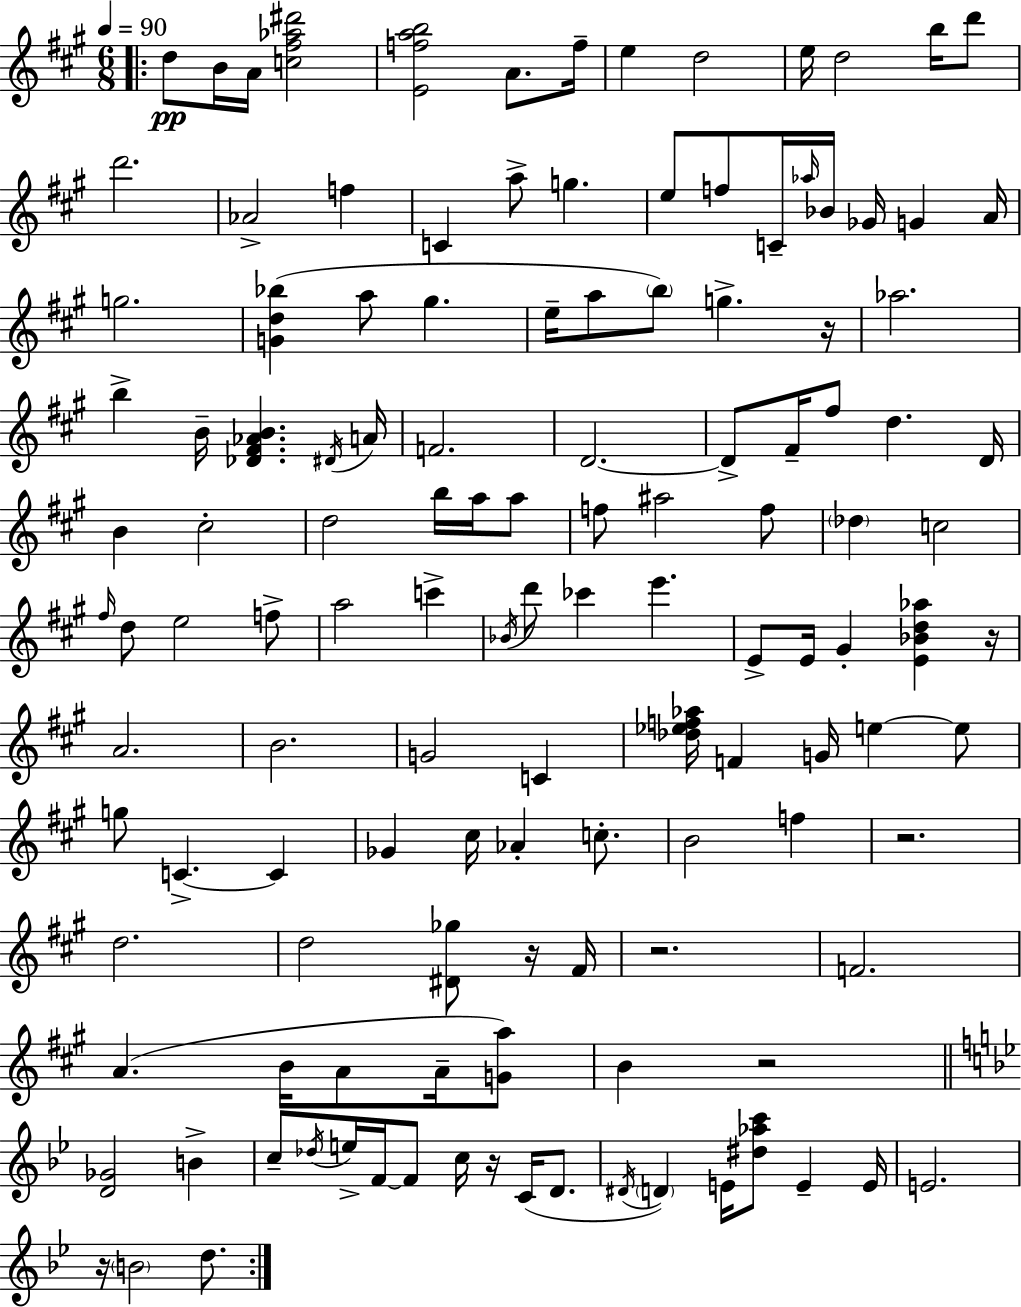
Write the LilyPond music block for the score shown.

{
  \clef treble
  \numericTimeSignature
  \time 6/8
  \key a \major
  \tempo 4 = 90
  \repeat volta 2 { \bar ".|:" d''8\pp b'16 a'16 <c'' fis'' aes'' dis'''>2 | <e' f'' a'' b''>2 a'8. f''16-- | e''4 d''2 | e''16 d''2 b''16 d'''8 | \break d'''2. | aes'2-> f''4 | c'4 a''8-> g''4. | e''8 f''8 c'16-- \grace { aes''16 } bes'16 ges'16 g'4 a'16 | \break g''2. | <g' d'' bes''>4( a''8 gis''4. | e''16-- a''8 \parenthesize b''8) g''4.-> r16 | aes''2. | \break b''4-> b'16-- <des' fis' aes' b'>4. \acciaccatura { dis'16 } a'16 | f'2. | d'2.~ | d'8-> fis'16-- fis''8 d''4. d'16 | \break b'4 cis''2-. | d''2 b''16 a''16 a''8 | f''8 ais''2 f''8 | \parenthesize des''4 c''2 | \break \grace { fis''16 } d''8 e''2 f''8-> | a''2 c'''4-> | \acciaccatura { bes'16 } d'''8 ces'''4 e'''4. | e'8-> e'16 gis'4-. <e' bes' d'' aes''>4 r16 | \break a'2. | b'2. | g'2 c'4 | <des'' ees'' f'' aes''>16 f'4 g'16 e''4~ e''8 | \break g''8 c'4.->~ c'4 | ges'4 cis''16 aes'4-. c''8.-. | b'2 f''4 | r2. | \break d''2. | d''2 <dis' ges''>8 r16 fis'16 | r2. | f'2. | \break a'4.( b'16 a'8 a'16-- <g' a''>8) | b'4 r2 | \bar "||" \break \key bes \major <d' ges'>2 b'4-> | c''8-- \acciaccatura { des''16 } e''16-> f'16~ f'8 c''16 r16 c'16( d'8. | \acciaccatura { dis'16 }) \parenthesize d'4 e'16 <dis'' aes'' c'''>8 e'4-- e'16 | e'2. | \break r16 \parenthesize b'2 d''8. | }
}